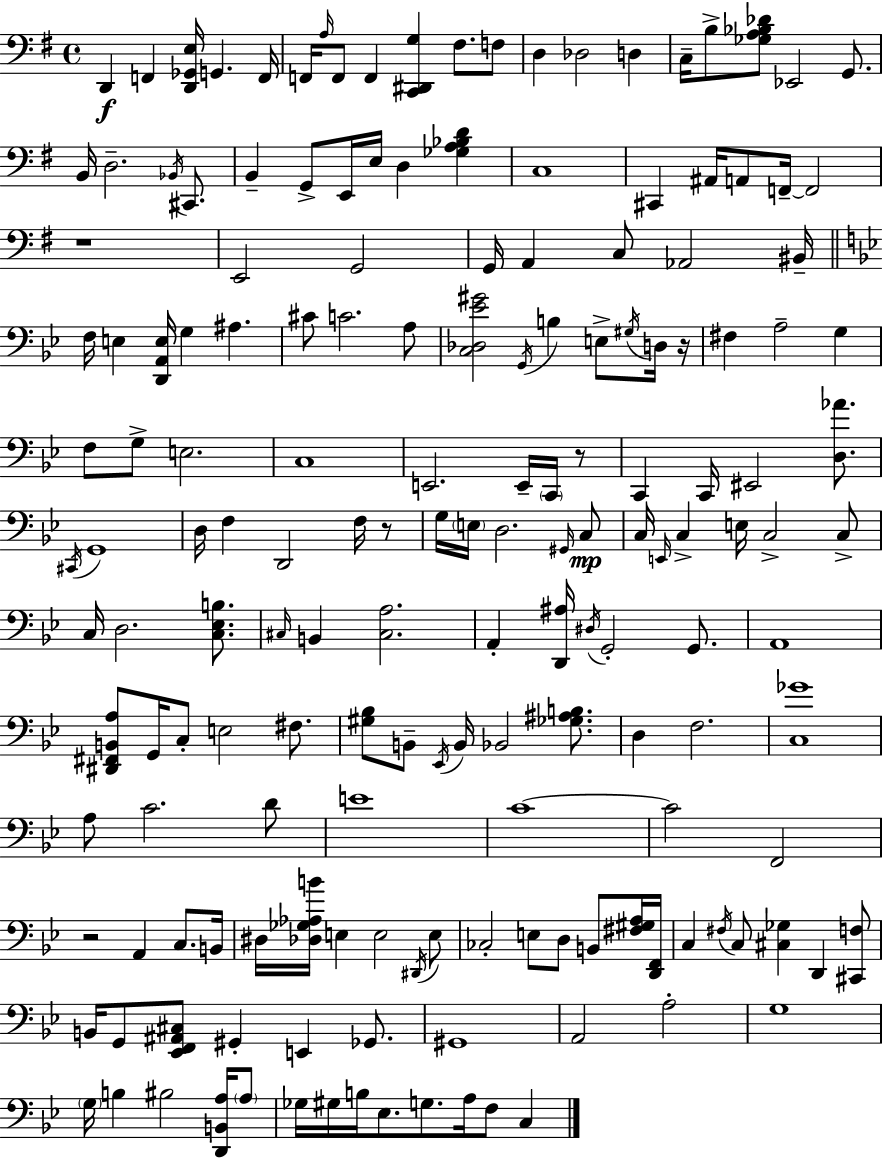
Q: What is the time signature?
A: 4/4